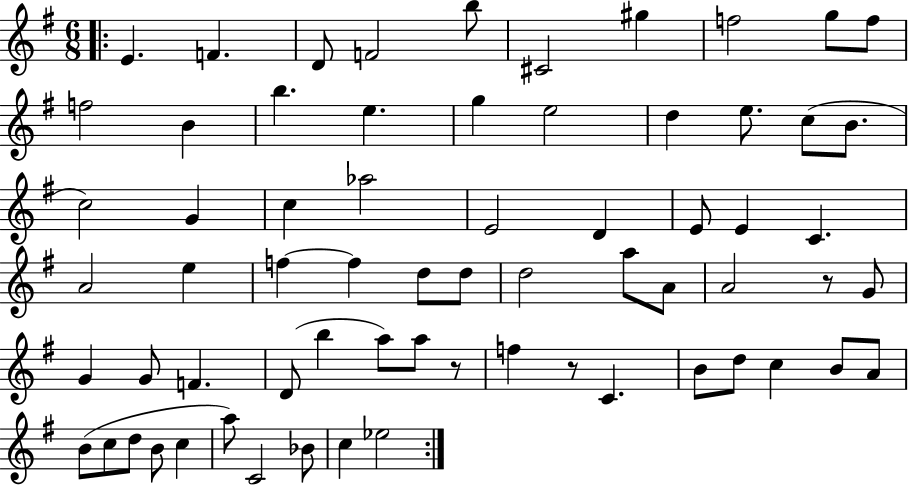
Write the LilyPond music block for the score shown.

{
  \clef treble
  \numericTimeSignature
  \time 6/8
  \key g \major
  \repeat volta 2 { \bar ".|:" e'4. f'4. | d'8 f'2 b''8 | cis'2 gis''4 | f''2 g''8 f''8 | \break f''2 b'4 | b''4. e''4. | g''4 e''2 | d''4 e''8. c''8( b'8. | \break c''2) g'4 | c''4 aes''2 | e'2 d'4 | e'8 e'4 c'4. | \break a'2 e''4 | f''4~ f''4 d''8 d''8 | d''2 a''8 a'8 | a'2 r8 g'8 | \break g'4 g'8 f'4. | d'8( b''4 a''8) a''8 r8 | f''4 r8 c'4. | b'8 d''8 c''4 b'8 a'8 | \break b'8( c''8 d''8 b'8 c''4 | a''8) c'2 bes'8 | c''4 ees''2 | }
}